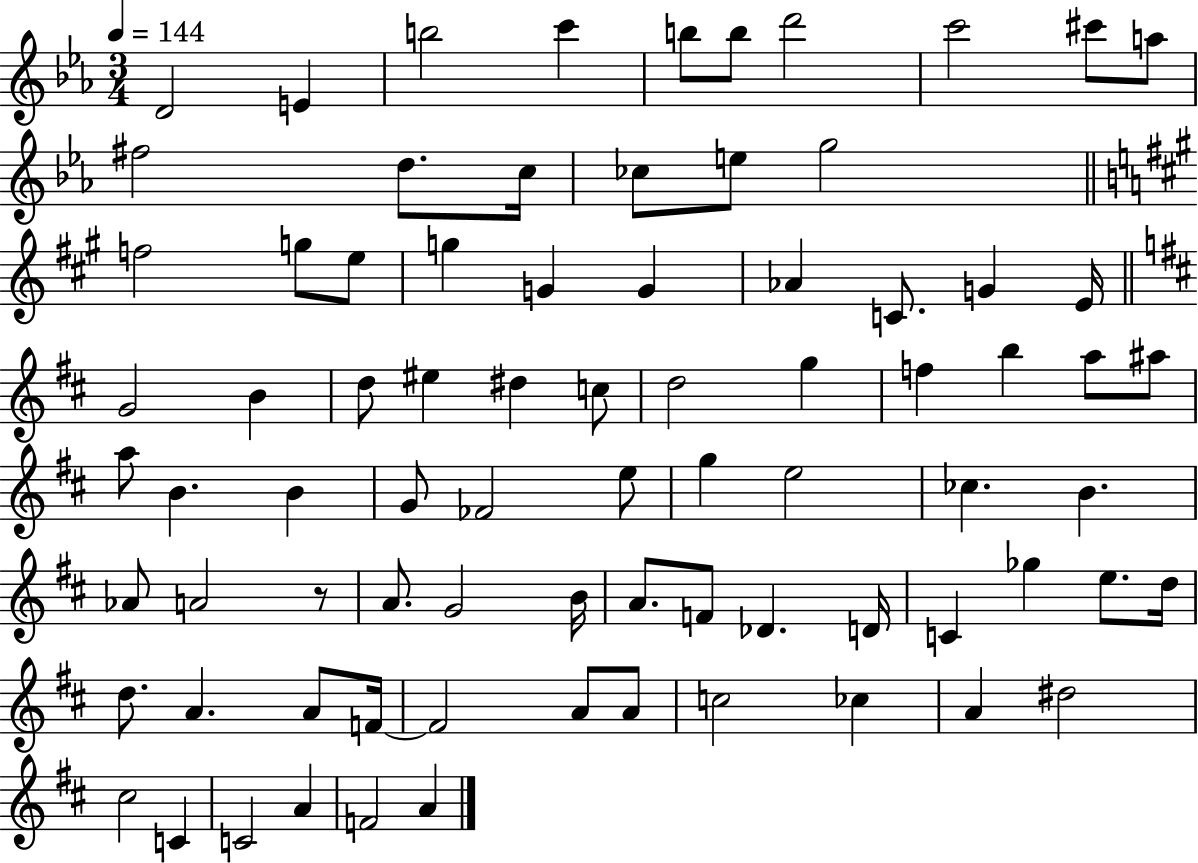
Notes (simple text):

D4/h E4/q B5/h C6/q B5/e B5/e D6/h C6/h C#6/e A5/e F#5/h D5/e. C5/s Cb5/e E5/e G5/h F5/h G5/e E5/e G5/q G4/q G4/q Ab4/q C4/e. G4/q E4/s G4/h B4/q D5/e E#5/q D#5/q C5/e D5/h G5/q F5/q B5/q A5/e A#5/e A5/e B4/q. B4/q G4/e Fb4/h E5/e G5/q E5/h Cb5/q. B4/q. Ab4/e A4/h R/e A4/e. G4/h B4/s A4/e. F4/e Db4/q. D4/s C4/q Gb5/q E5/e. D5/s D5/e. A4/q. A4/e F4/s F4/h A4/e A4/e C5/h Cb5/q A4/q D#5/h C#5/h C4/q C4/h A4/q F4/h A4/q